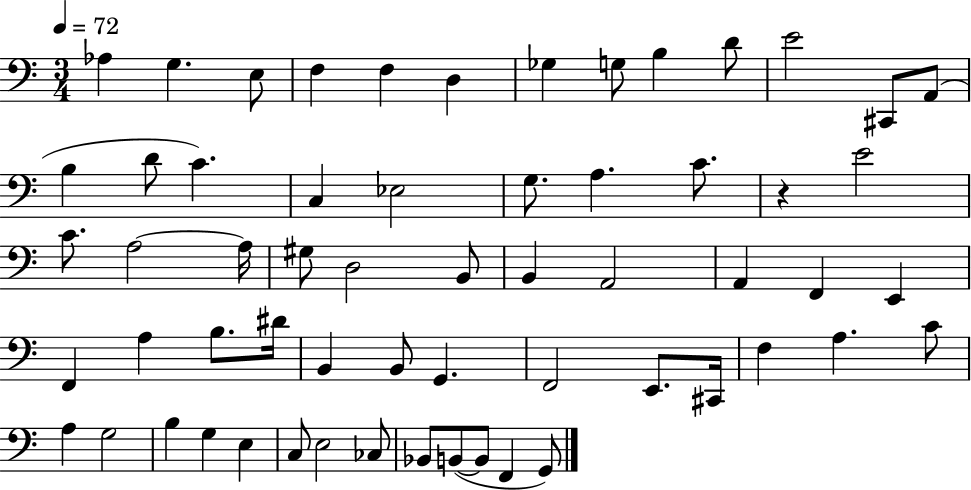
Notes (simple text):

Ab3/q G3/q. E3/e F3/q F3/q D3/q Gb3/q G3/e B3/q D4/e E4/h C#2/e A2/e B3/q D4/e C4/q. C3/q Eb3/h G3/e. A3/q. C4/e. R/q E4/h C4/e. A3/h A3/s G#3/e D3/h B2/e B2/q A2/h A2/q F2/q E2/q F2/q A3/q B3/e. D#4/s B2/q B2/e G2/q. F2/h E2/e. C#2/s F3/q A3/q. C4/e A3/q G3/h B3/q G3/q E3/q C3/e E3/h Cb3/e Bb2/e B2/e B2/e F2/q G2/e